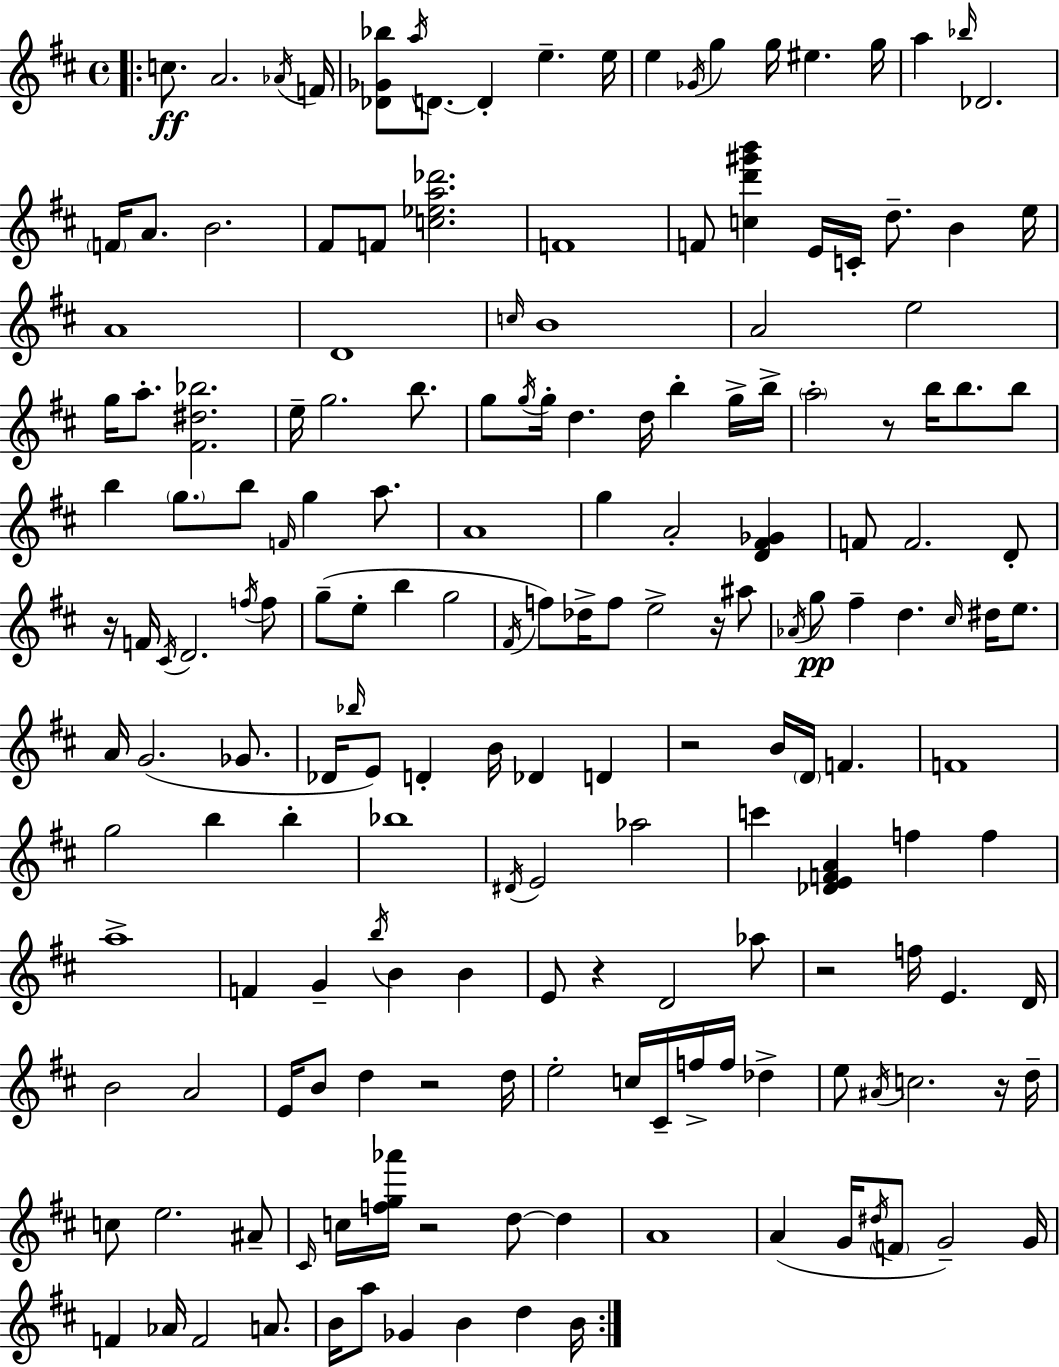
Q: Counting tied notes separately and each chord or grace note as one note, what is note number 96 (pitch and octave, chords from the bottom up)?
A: Db4